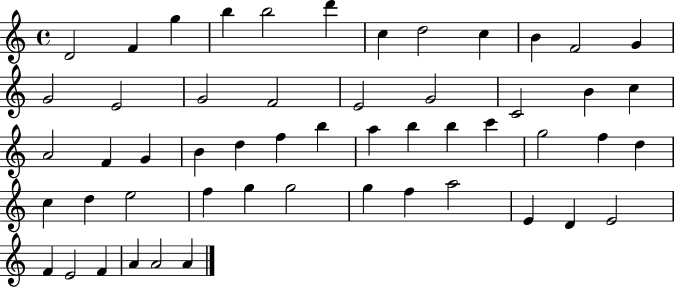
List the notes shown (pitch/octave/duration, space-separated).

D4/h F4/q G5/q B5/q B5/h D6/q C5/q D5/h C5/q B4/q F4/h G4/q G4/h E4/h G4/h F4/h E4/h G4/h C4/h B4/q C5/q A4/h F4/q G4/q B4/q D5/q F5/q B5/q A5/q B5/q B5/q C6/q G5/h F5/q D5/q C5/q D5/q E5/h F5/q G5/q G5/h G5/q F5/q A5/h E4/q D4/q E4/h F4/q E4/h F4/q A4/q A4/h A4/q